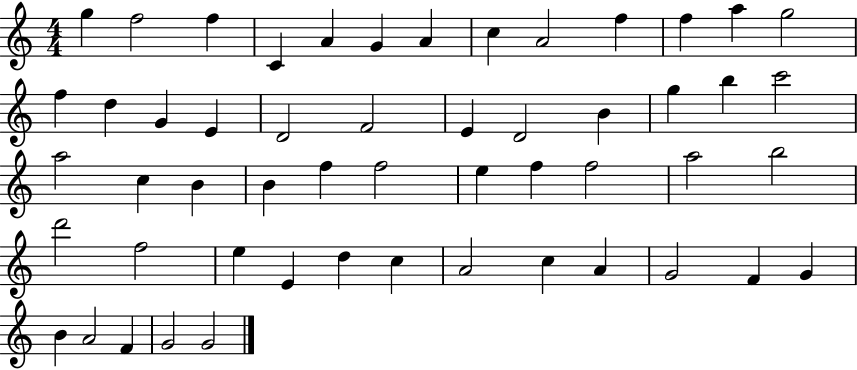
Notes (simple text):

G5/q F5/h F5/q C4/q A4/q G4/q A4/q C5/q A4/h F5/q F5/q A5/q G5/h F5/q D5/q G4/q E4/q D4/h F4/h E4/q D4/h B4/q G5/q B5/q C6/h A5/h C5/q B4/q B4/q F5/q F5/h E5/q F5/q F5/h A5/h B5/h D6/h F5/h E5/q E4/q D5/q C5/q A4/h C5/q A4/q G4/h F4/q G4/q B4/q A4/h F4/q G4/h G4/h